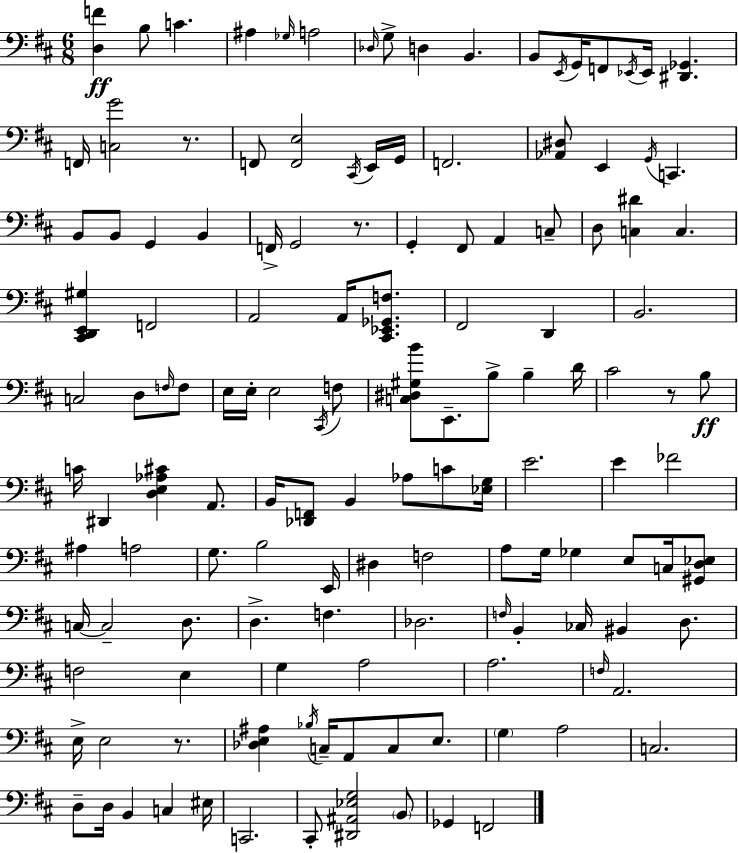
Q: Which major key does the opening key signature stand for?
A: D major